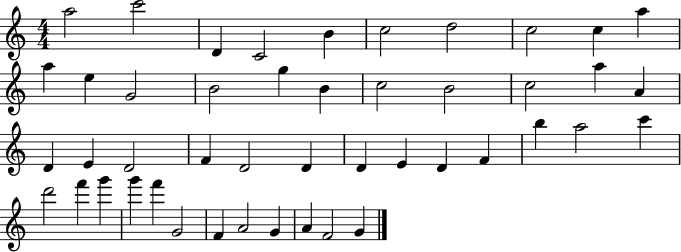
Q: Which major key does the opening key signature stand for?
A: C major